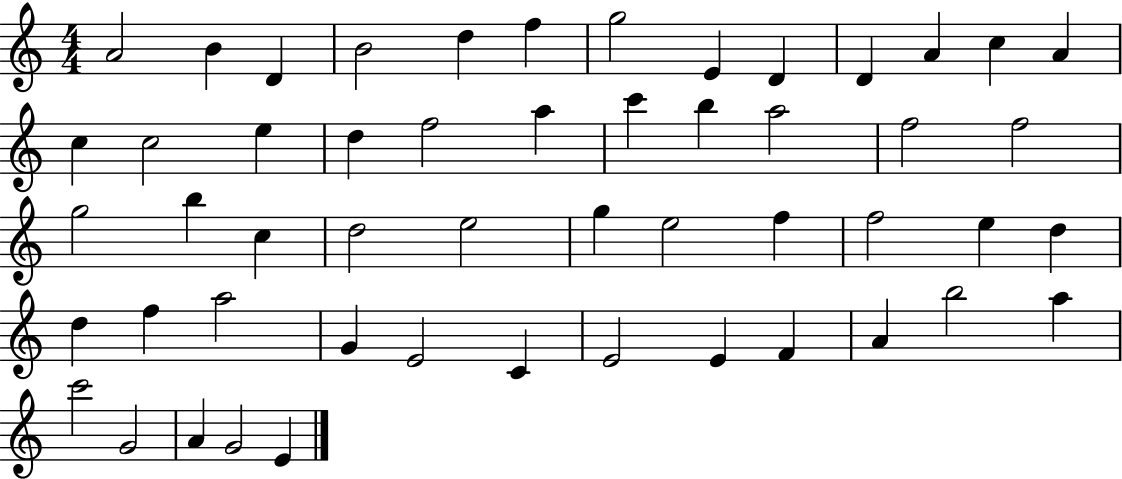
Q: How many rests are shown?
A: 0